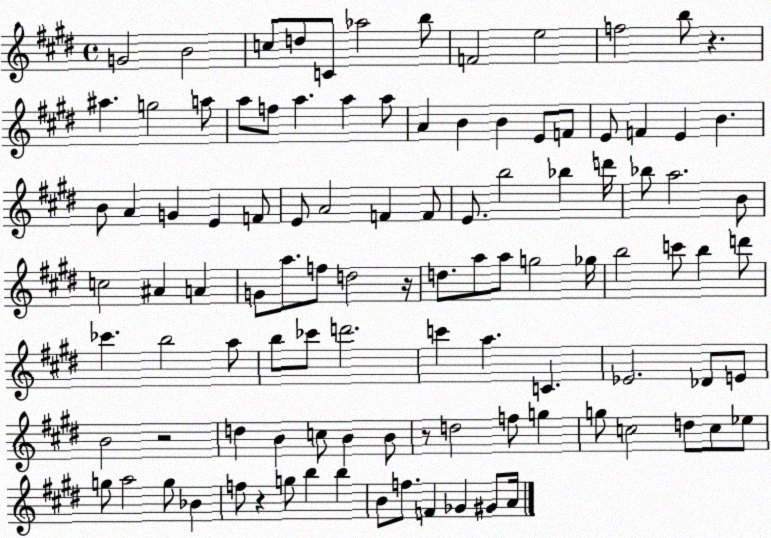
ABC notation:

X:1
T:
M:C
L:1/8
K:E
=G4 B4 | =c =d =C _a4 b | =F4 e4 | =f4 b z3 |
^a3 =g4 =a | a =f a3 a2 a | A2 B2 B2 E =F | E =F2 E2 B3 |
B A2 =G2 E2 =F | E A4 =F2 =F | E3/2 b4 _b2 =d'/2 | _b a6 =B |
=c4 ^A2 =A2 | =G a3/2 =f =d4 z/2 | =d3/2 a a =g4 _g/2 | b4 =c' b2 =d' |
_c'3 b4 a | b _c' =d'6 | =c'2 a3 =C3 | _E6 _D =E |
B4 z4 | =d2 B2 =c B2 B | z =d4 =f =g2 | =g =c4 =d =c _e |
=g a4 =g _B2 | =f z2 =g b2 b2 | B =f3/2 =F2 _G2 ^G A/2 |]